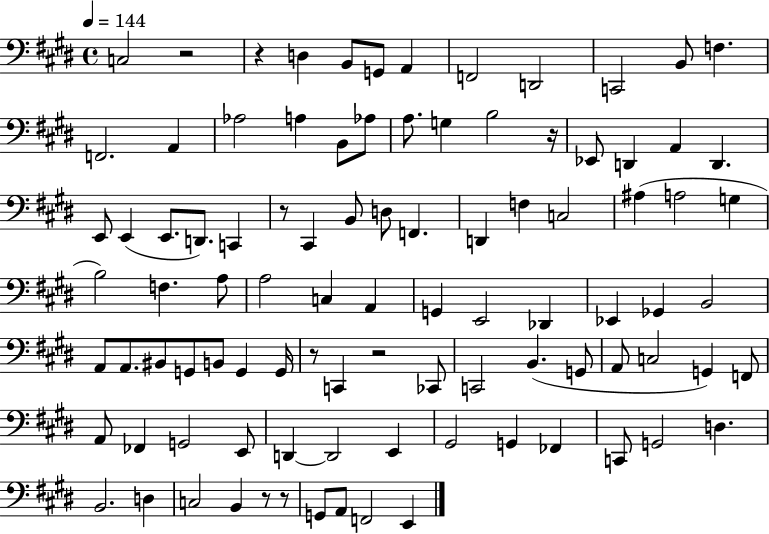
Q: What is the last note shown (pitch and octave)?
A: E2